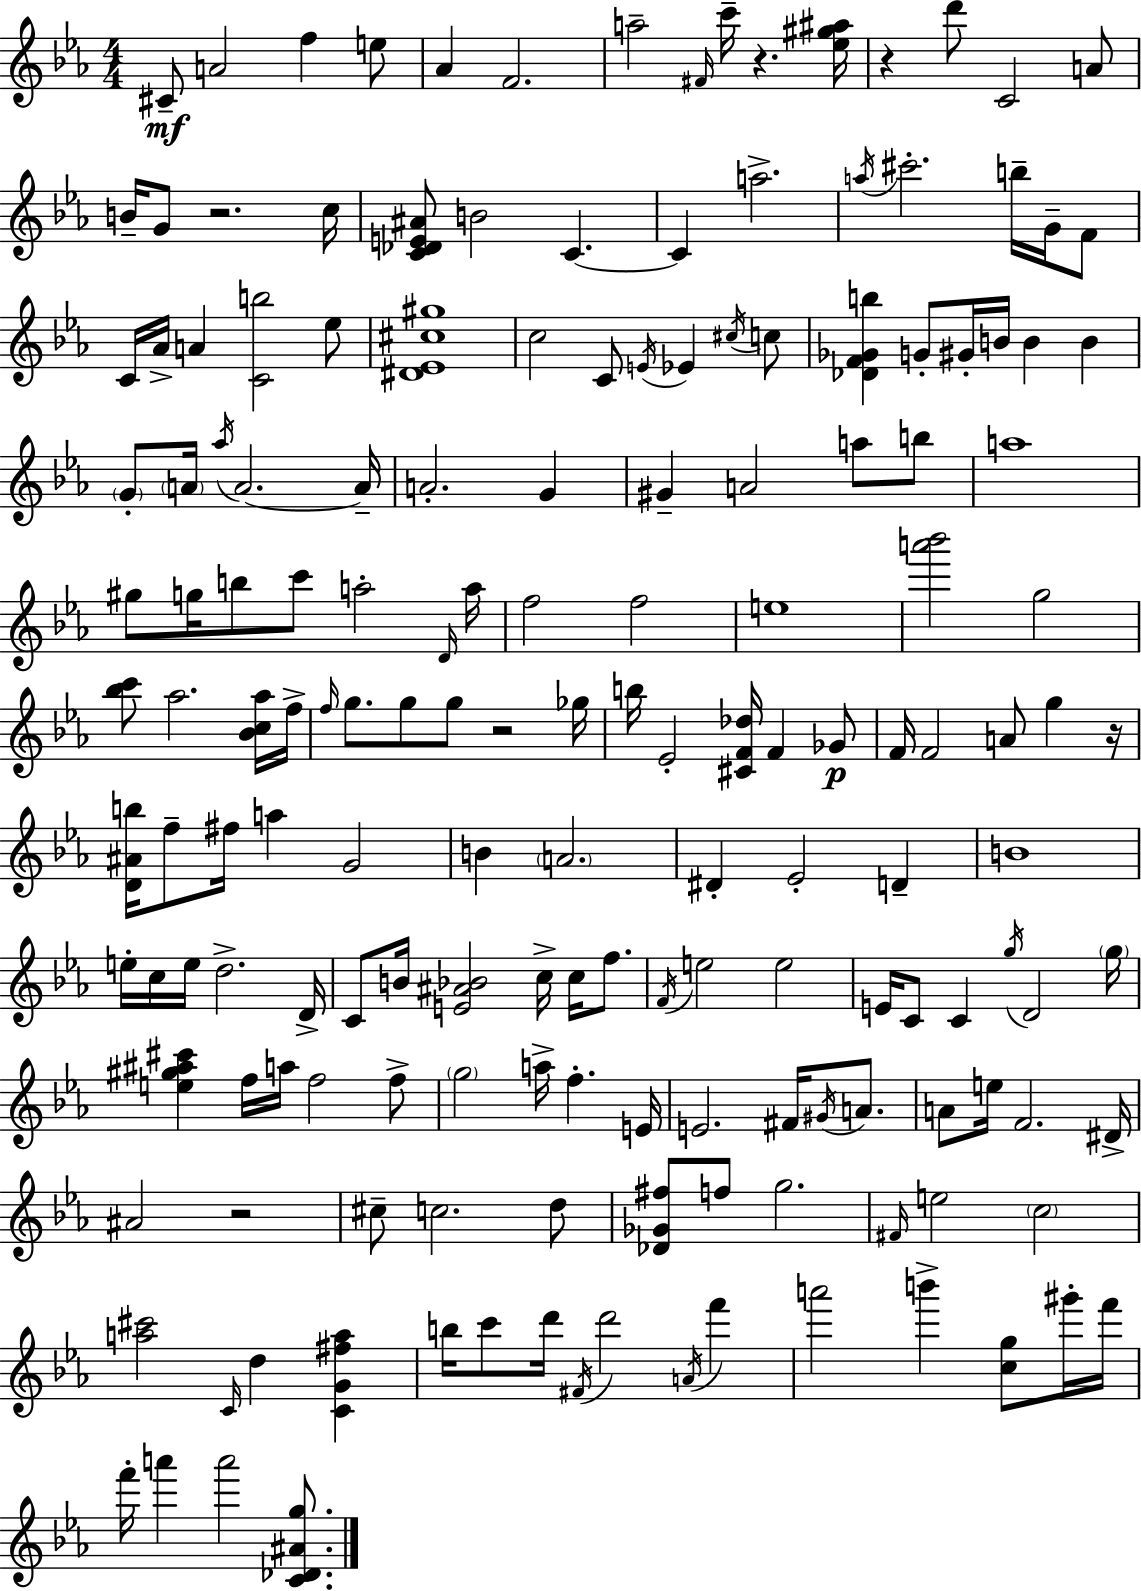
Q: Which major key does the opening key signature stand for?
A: Eb major